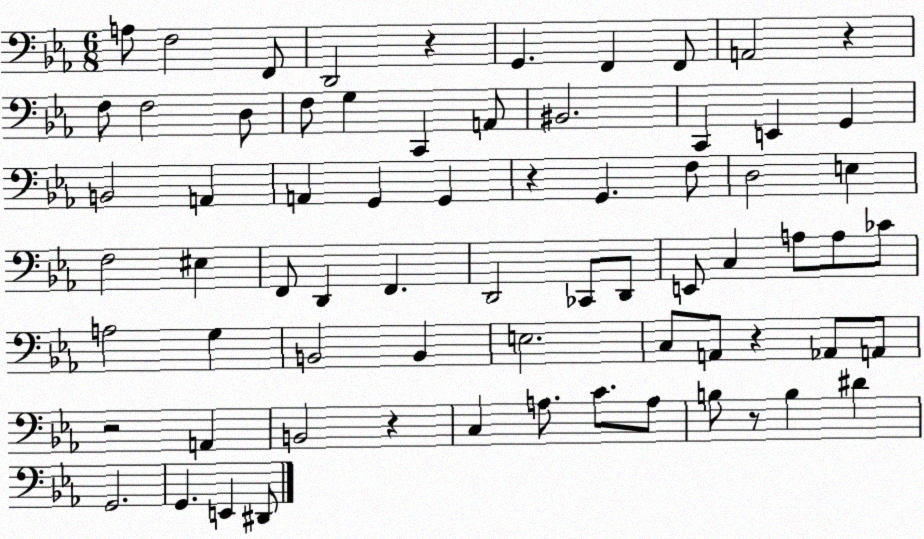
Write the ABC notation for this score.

X:1
T:
M:6/8
L:1/8
K:Eb clef=bass
=A, F,4 F,, | D,,4 z2 | G,,3 F,,2 F,, | =A,,4 z2 |
F, F,4 D, | F, G,2 C,,2 =A,, | ^B,,6 | C,,2 =E,,2 G,,2 |
=B,,4 =A,,2 | =A,,2 G,,2 G,,2 | z2 G,,3 F, | D,4 =E,2 |
F,4 ^E,2 | F,, D,,2 F,,3 | D,,4 _C,, D,, | =E,, C,2 =A, =A, _C |
=A,4 G,2 | =B,,4 =B,,2 | =E,6 | C, =A,, z2 _A,, =A,, |
z4 =A,,2 | =B,,4 z2 | C,2 =A,3/2 C3/2 =A, | =B, z =B,2 ^D2 |
G,,6 | G,,3 =E,,2 ^D,, |]